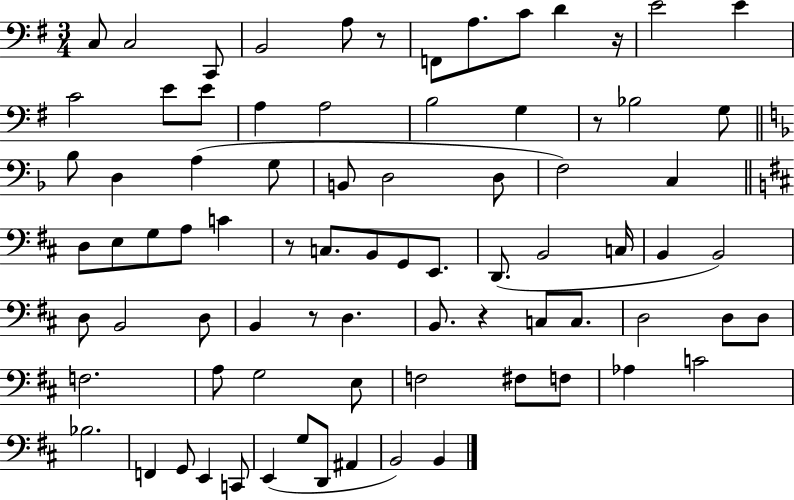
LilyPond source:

{
  \clef bass
  \numericTimeSignature
  \time 3/4
  \key g \major
  c8 c2 c,8 | b,2 a8 r8 | f,8 a8. c'8 d'4 r16 | e'2 e'4 | \break c'2 e'8 e'8 | a4 a2 | b2 g4 | r8 bes2 g8 | \break \bar "||" \break \key f \major bes8 d4 a4( g8 | b,8 d2 d8 | f2) c4 | \bar "||" \break \key d \major d8 e8 g8 a8 c'4 | r8 c8. b,8 g,8 e,8. | d,8.( b,2 c16 | b,4 b,2) | \break d8 b,2 d8 | b,4 r8 d4. | b,8. r4 c8 c8. | d2 d8 d8 | \break f2. | a8 g2 e8 | f2 fis8 f8 | aes4 c'2 | \break bes2. | f,4 g,8 e,4 c,8 | e,4( g8 d,8 ais,4 | b,2) b,4 | \break \bar "|."
}